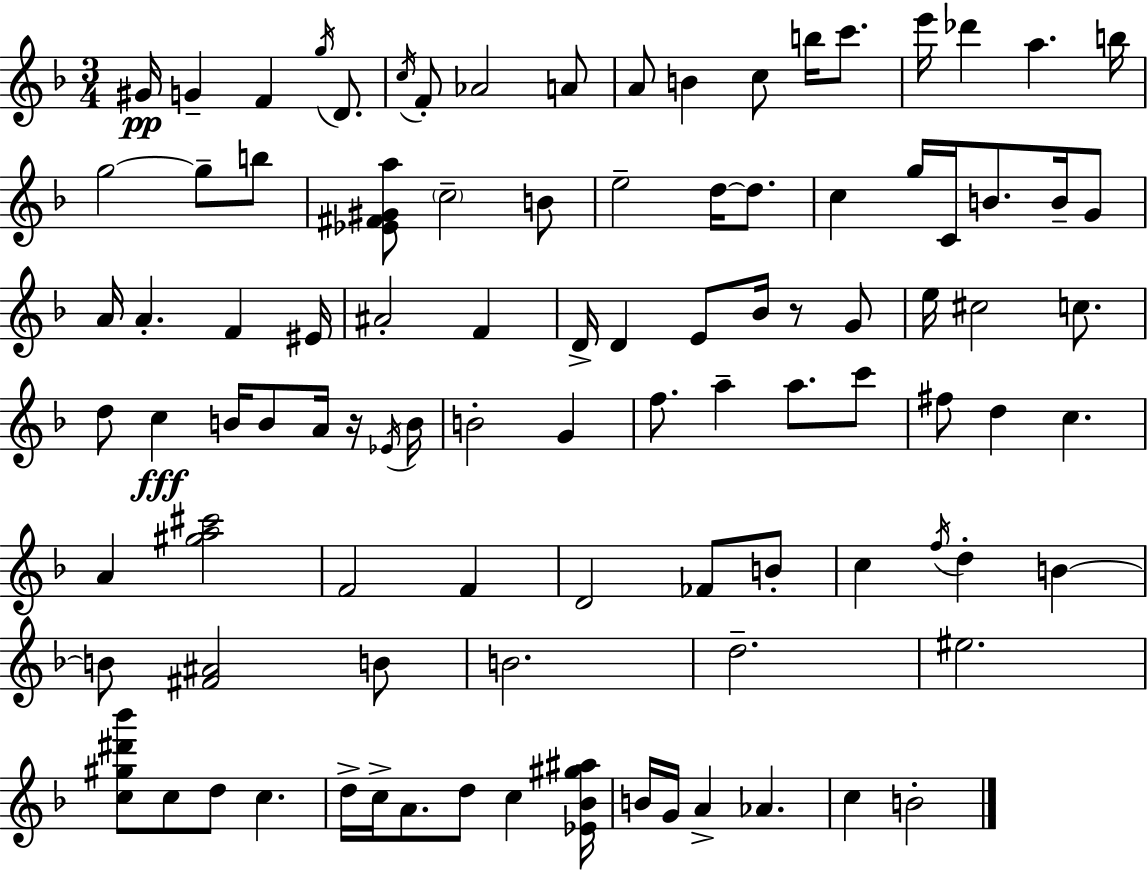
G#4/s G4/q F4/q {G5/s} D4/e. {C5/s} F4/e Ab4/h A4/e A4/e B4/q C5/e B5/s C6/e. E6/s Db6/q A5/q. B5/s G5/h G5/e B5/e [Eb4,F#4,G#4,A5]/e C5/h B4/e E5/h D5/s D5/e. C5/q G5/s C4/s B4/e. B4/s G4/e A4/s A4/q. F4/q E#4/s A#4/h F4/q D4/s D4/q E4/e Bb4/s R/e G4/e E5/s C#5/h C5/e. D5/e C5/q B4/s B4/e A4/s R/s {Eb4/s} B4/s B4/h G4/q F5/e. A5/q A5/e. C6/e F#5/e D5/q C5/q. A4/q [G#5,A5,C#6]/h F4/h F4/q D4/h Fb4/e B4/e C5/q {F5/s} D5/q B4/q B4/e [F#4,A#4]/h B4/e B4/h. D5/h. E#5/h. [C5,G#5,D#6,Bb6]/e C5/e D5/e C5/q. D5/s C5/s A4/e. D5/e C5/q [Eb4,Bb4,G#5,A#5]/s B4/s G4/s A4/q Ab4/q. C5/q B4/h